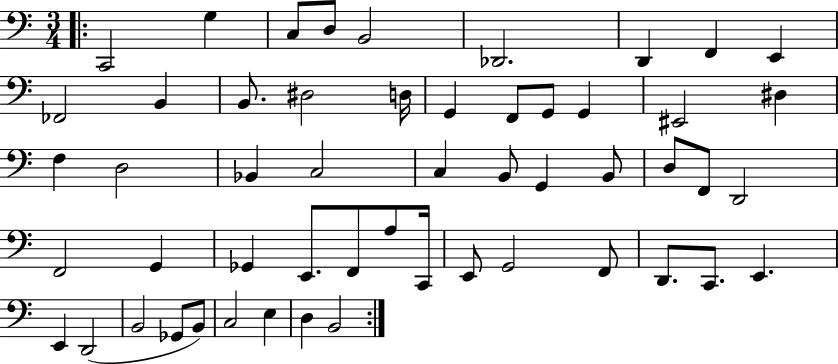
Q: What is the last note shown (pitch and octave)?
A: B2